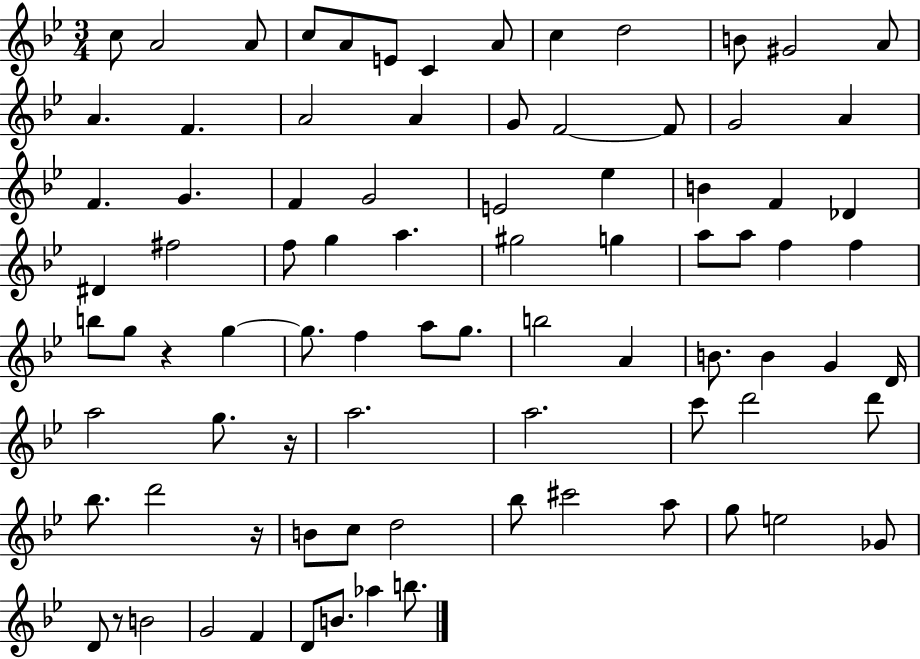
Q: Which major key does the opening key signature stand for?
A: Bb major